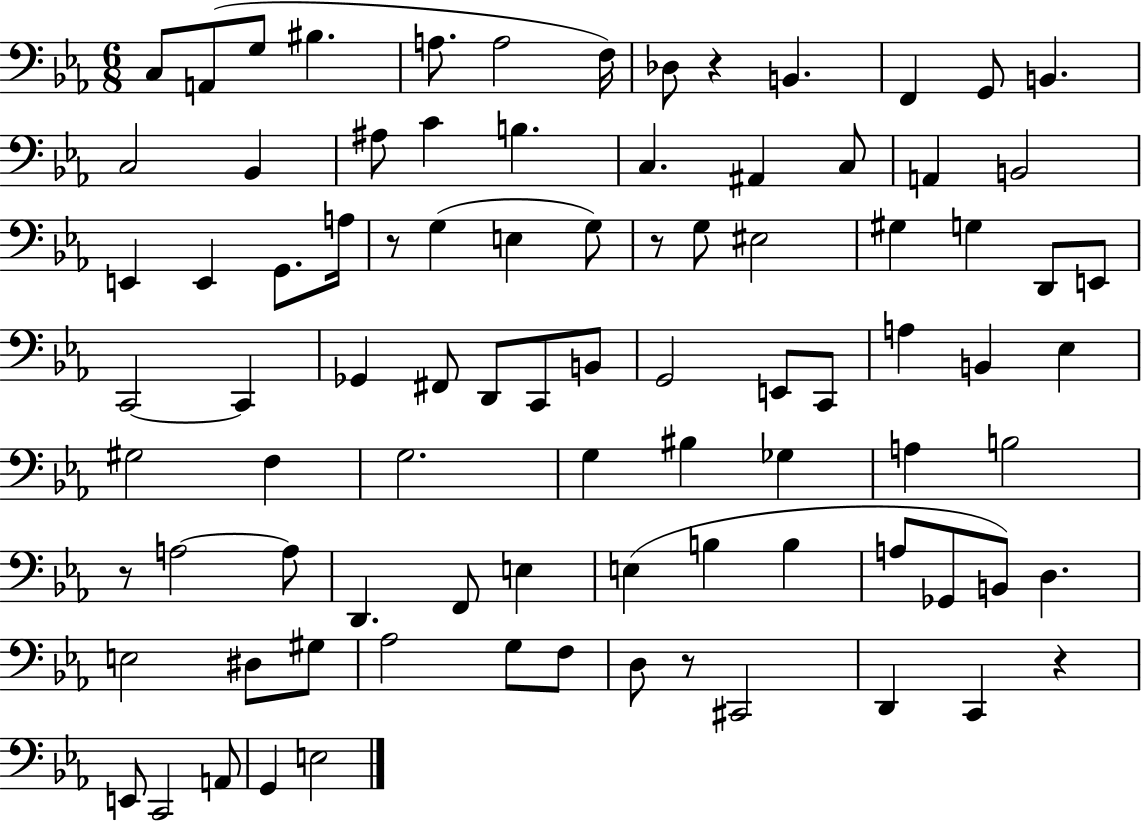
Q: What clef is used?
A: bass